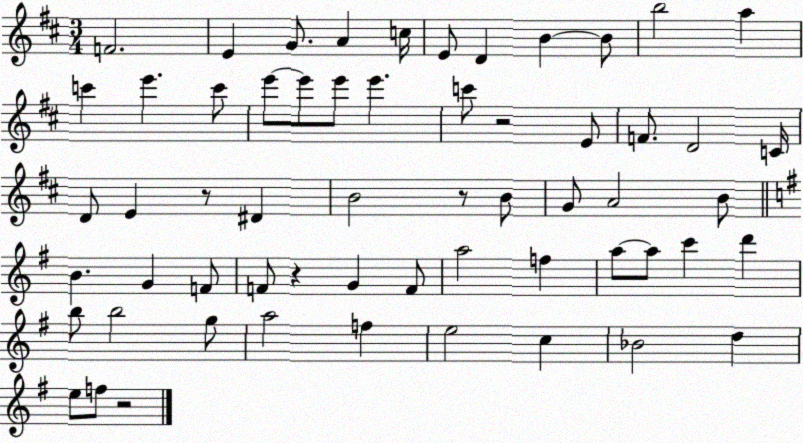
X:1
T:
M:3/4
L:1/8
K:D
=F6 | E2 G3/2 A2 =c/2 | E D2 B2- B | b4 a2 |
=c'2 e'3 =c' | e'- e' e' e'3 | =c' z4 E | =F3/2 D4 =C/2 |
D E2 z ^D2 | B4 z B | G A4 B ||
K:G
B3 G2 =F | =F z2 G2 =F | a4 =f2 | a- a c'2 d'2 |
b b4 g | a4 =f2 | e4 c2 | _B4 d2 |
e =f z4 |]